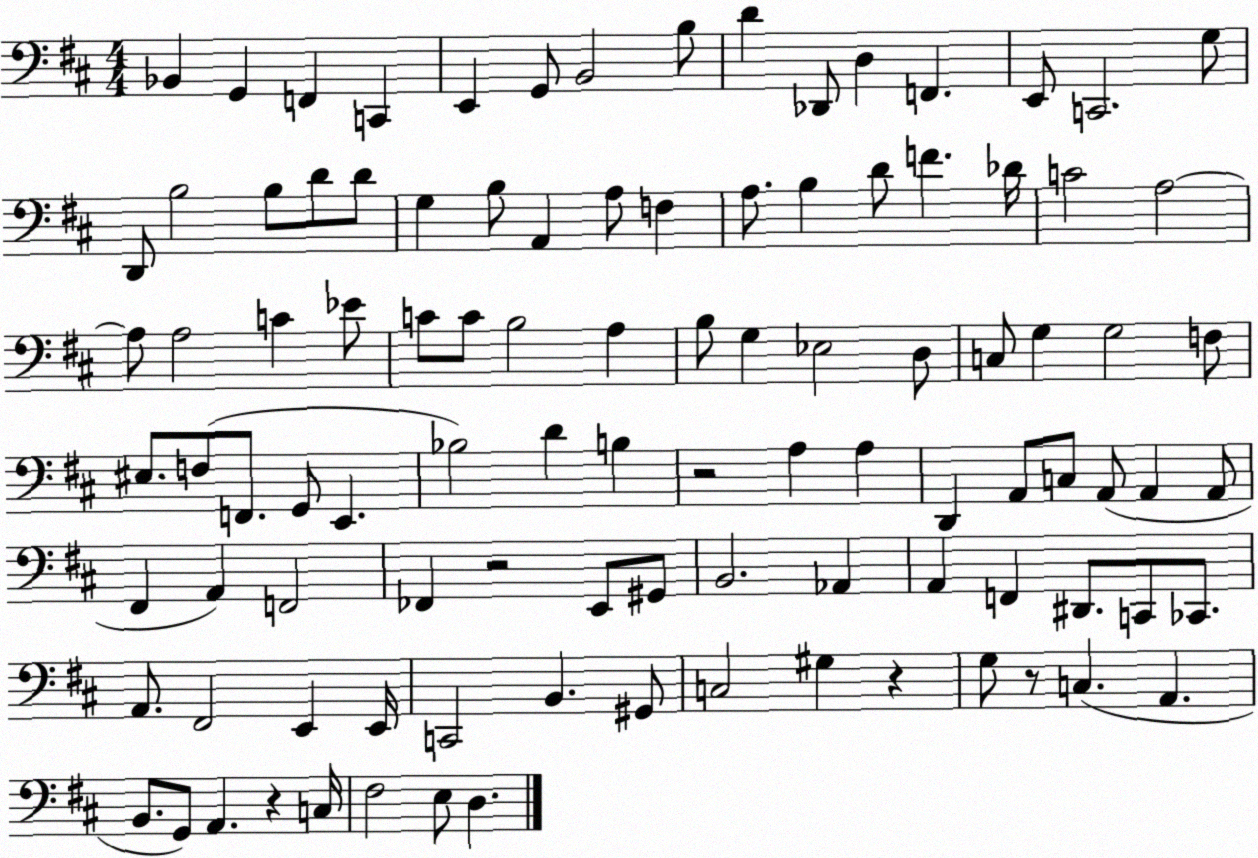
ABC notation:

X:1
T:
M:4/4
L:1/8
K:D clef=bass
_B,,2 G,,2 =F,,2 =C,,2 | E,,2 G,, B,,4 B, | D2 _D,, =D,2 =F,,3 | E,, =C,,6 G, |
D,, B,4 B, D D | G,2 B, A,,2 A, =F,2 | A,3/2 B,2 D =F3 _D/2 | =C4 A,4- |
A, A,4 =C2 _E | =C =C B,4 A,2 | B, G,2 _E,4 D, | =C, G,2 G,4 =F, |
^E,3/2 (=F, =F,,3/2 G,, =E,,3 | _B,4) D2 =B,2 | z4 A,2 A,2 | D,,2 A,, =C, (A,, A,,2 A,, |
F,,2 A,,2) =F,,4 | _F,,2 z4 E,, ^G,, | B,,6 _A,,2 | A,,2 =F,,2 ^D,,3/2 =C,, _C,,3/2 |
A,,3/2 F,,4 E,,2 E,,/2 | =C,,4 B,,3 ^G,, | =C,4 ^G,2 z2 | G, z (=C,3 A,,3 |
B,,3/2 G,,) A,,3 z2 =C,/2 | F,4 E, D,3 |]